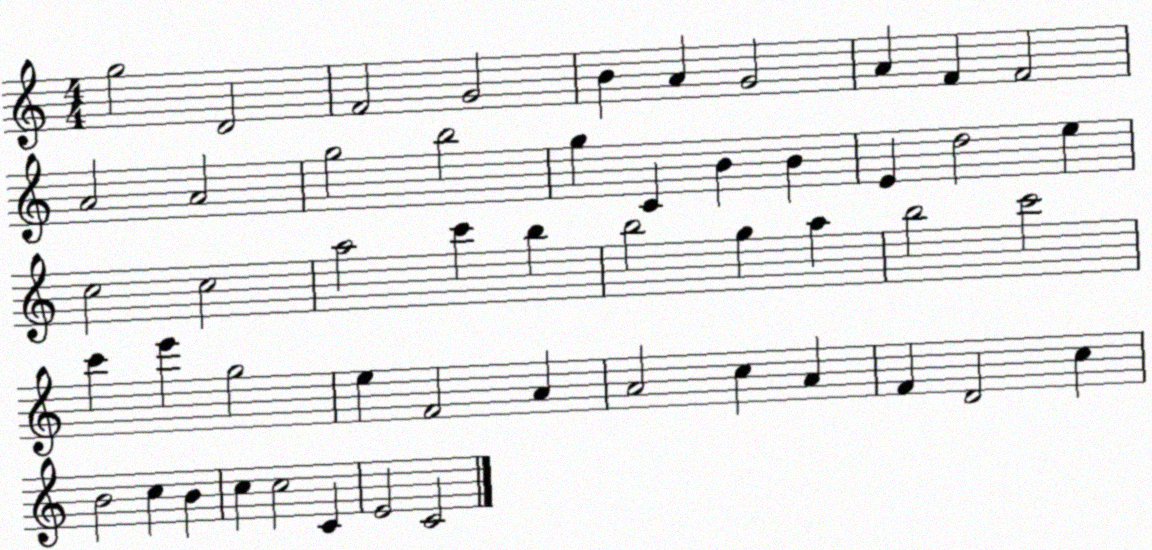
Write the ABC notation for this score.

X:1
T:
M:4/4
L:1/8
K:C
g4 D4 | F4 G4 | B2 A2 G4 | A2 F2 F4 |
A4 A4 | g4 b4 | g2 C2 B2 B2 | E2 d4 e2 |
c4 c4 | a4 c'2 b2 | b4 g2 a2 | b4 c'4 |
c'2 e'2 g4 | e2 F4 A2 | A4 c2 A2 | F2 D4 c2 |
B4 c2 B2 | c2 c4 C2 | E4 C4 |]